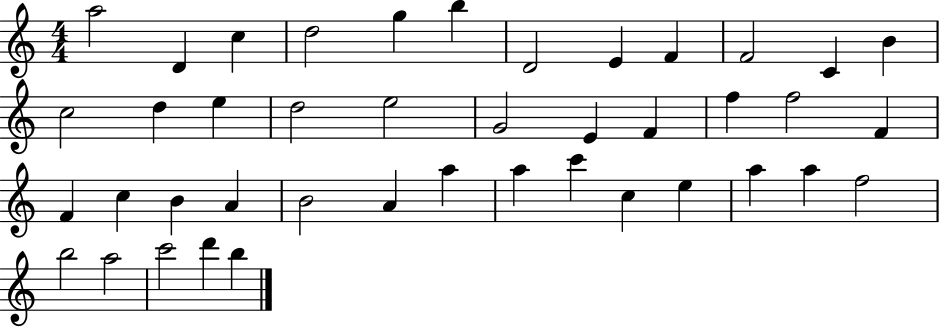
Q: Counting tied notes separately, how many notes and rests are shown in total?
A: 42